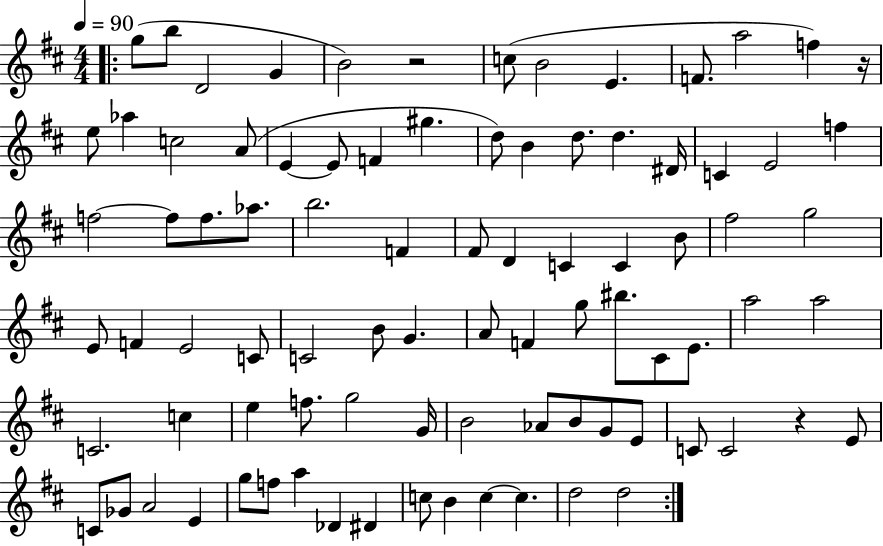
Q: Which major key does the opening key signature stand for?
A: D major